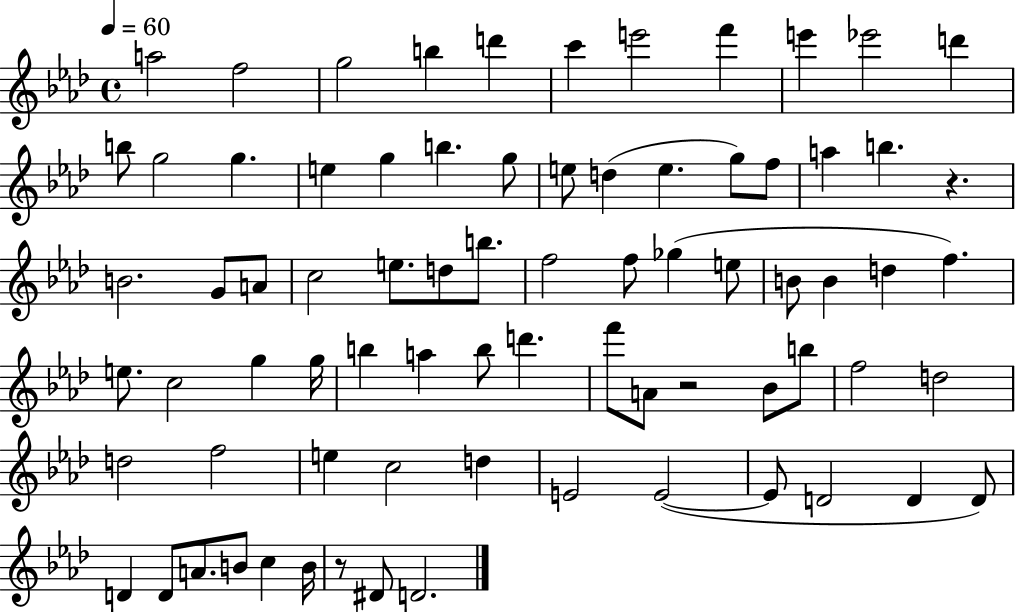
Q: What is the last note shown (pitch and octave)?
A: D4